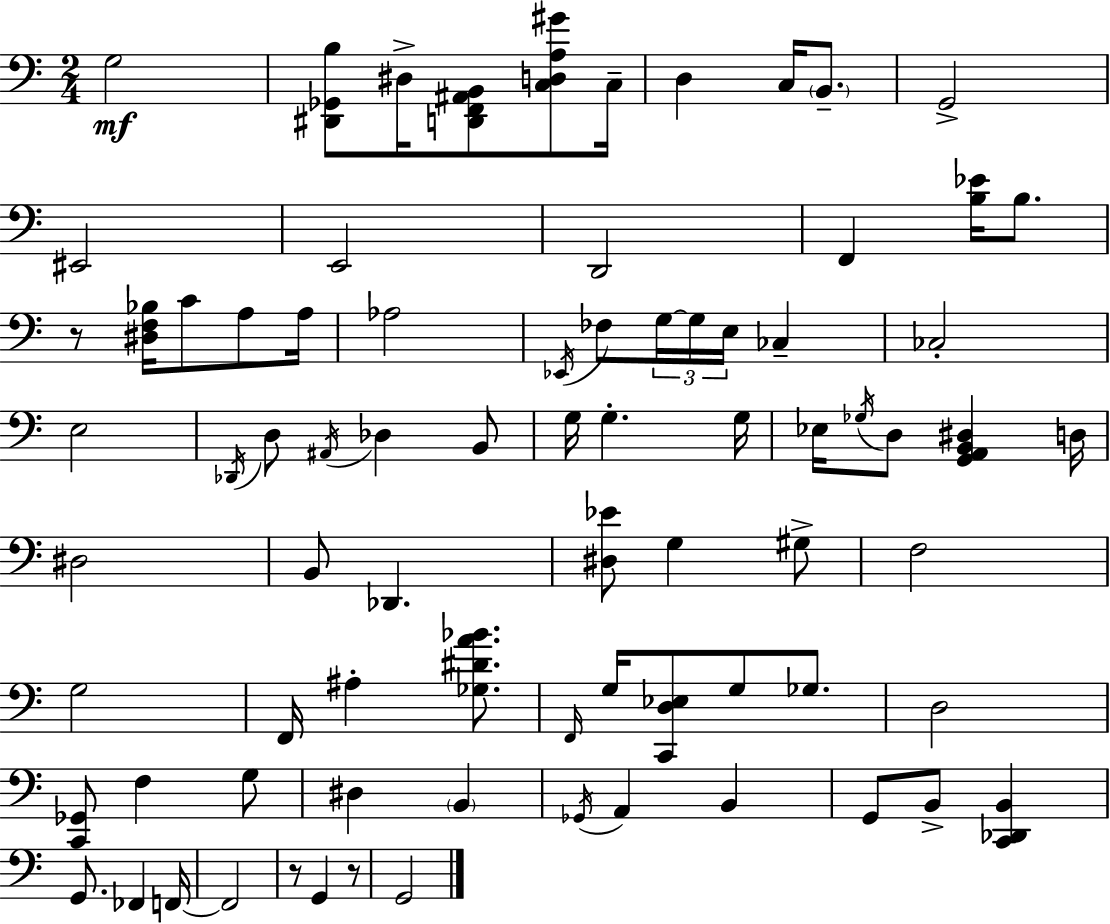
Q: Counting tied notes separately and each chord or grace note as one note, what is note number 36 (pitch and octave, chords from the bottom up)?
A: G3